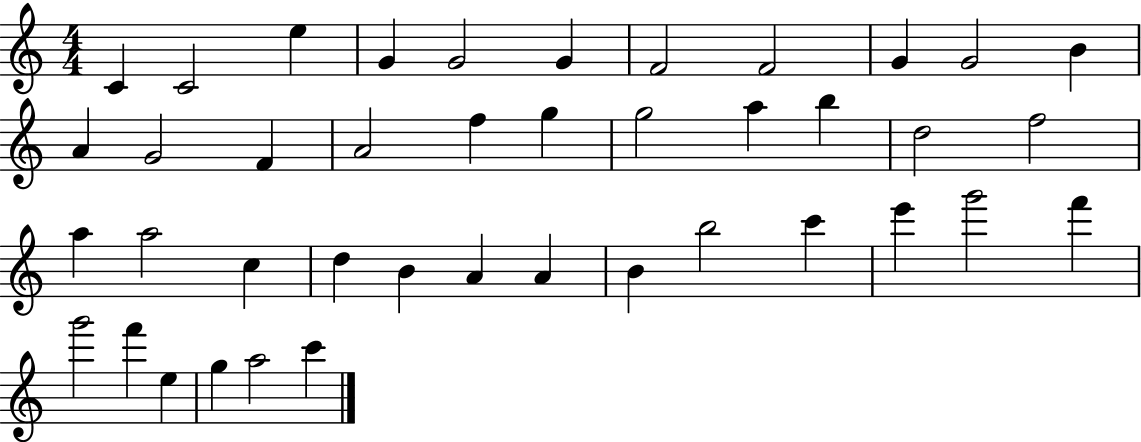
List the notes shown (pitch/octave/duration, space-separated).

C4/q C4/h E5/q G4/q G4/h G4/q F4/h F4/h G4/q G4/h B4/q A4/q G4/h F4/q A4/h F5/q G5/q G5/h A5/q B5/q D5/h F5/h A5/q A5/h C5/q D5/q B4/q A4/q A4/q B4/q B5/h C6/q E6/q G6/h F6/q G6/h F6/q E5/q G5/q A5/h C6/q